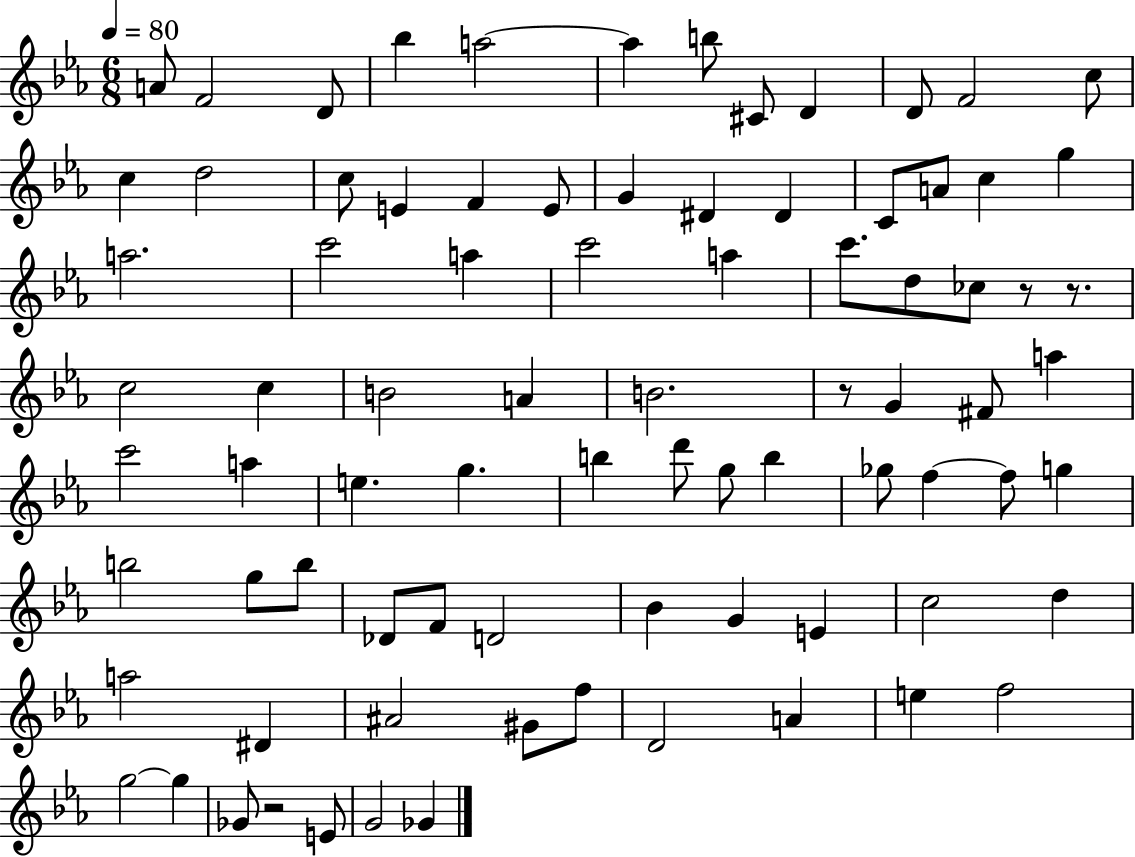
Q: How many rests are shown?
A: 4